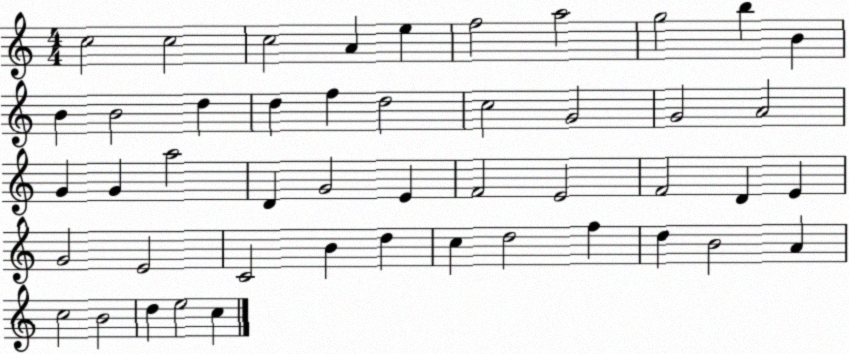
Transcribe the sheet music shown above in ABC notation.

X:1
T:
M:4/4
L:1/8
K:C
c4 c4 | c4 A2 e2 | f4 a4 | g4 b2 B2 |
B2 B4 d2 | d2 f2 d4 | c4 G4 | G4 A4 |
G2 G2 a4 | D2 G4 E2 | F4 E4 | F4 D2 E2 |
G4 E4 | C4 B2 d2 | c2 d4 f2 | d2 B4 A2 |
c4 B4 | d2 e4 c2 |]